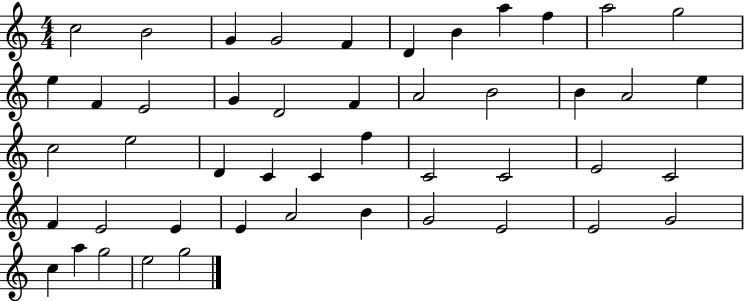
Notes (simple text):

C5/h B4/h G4/q G4/h F4/q D4/q B4/q A5/q F5/q A5/h G5/h E5/q F4/q E4/h G4/q D4/h F4/q A4/h B4/h B4/q A4/h E5/q C5/h E5/h D4/q C4/q C4/q F5/q C4/h C4/h E4/h C4/h F4/q E4/h E4/q E4/q A4/h B4/q G4/h E4/h E4/h G4/h C5/q A5/q G5/h E5/h G5/h